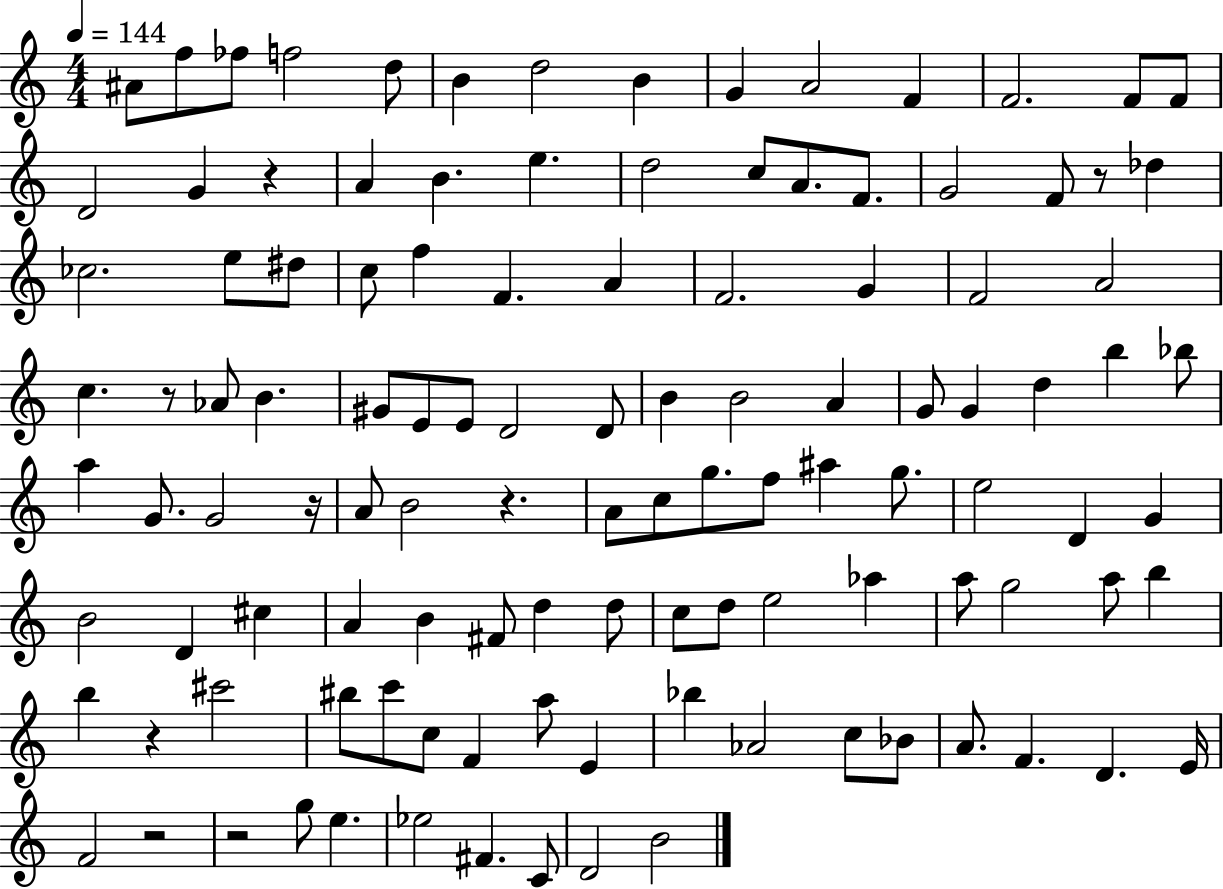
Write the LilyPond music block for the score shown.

{
  \clef treble
  \numericTimeSignature
  \time 4/4
  \key c \major
  \tempo 4 = 144
  ais'8 f''8 fes''8 f''2 d''8 | b'4 d''2 b'4 | g'4 a'2 f'4 | f'2. f'8 f'8 | \break d'2 g'4 r4 | a'4 b'4. e''4. | d''2 c''8 a'8. f'8. | g'2 f'8 r8 des''4 | \break ces''2. e''8 dis''8 | c''8 f''4 f'4. a'4 | f'2. g'4 | f'2 a'2 | \break c''4. r8 aes'8 b'4. | gis'8 e'8 e'8 d'2 d'8 | b'4 b'2 a'4 | g'8 g'4 d''4 b''4 bes''8 | \break a''4 g'8. g'2 r16 | a'8 b'2 r4. | a'8 c''8 g''8. f''8 ais''4 g''8. | e''2 d'4 g'4 | \break b'2 d'4 cis''4 | a'4 b'4 fis'8 d''4 d''8 | c''8 d''8 e''2 aes''4 | a''8 g''2 a''8 b''4 | \break b''4 r4 cis'''2 | bis''8 c'''8 c''8 f'4 a''8 e'4 | bes''4 aes'2 c''8 bes'8 | a'8. f'4. d'4. e'16 | \break f'2 r2 | r2 g''8 e''4. | ees''2 fis'4. c'8 | d'2 b'2 | \break \bar "|."
}